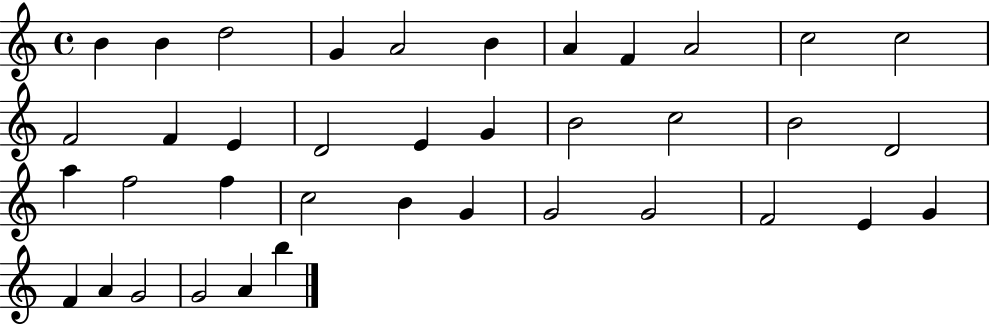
X:1
T:
M:C
L:1/8
K:C
B2 B2 d4 | G2 A4 B2 | A2 F2 A4 | c4 c4 |
F4 F2 E2 | D4 E2 G2 | B4 c4 | B4 D4 |
a2 f4 f2 | c4 B2 G2 | G4 G4 | F4 E2 G2 |
F2 A2 G4 | G4 A2 b2 |]